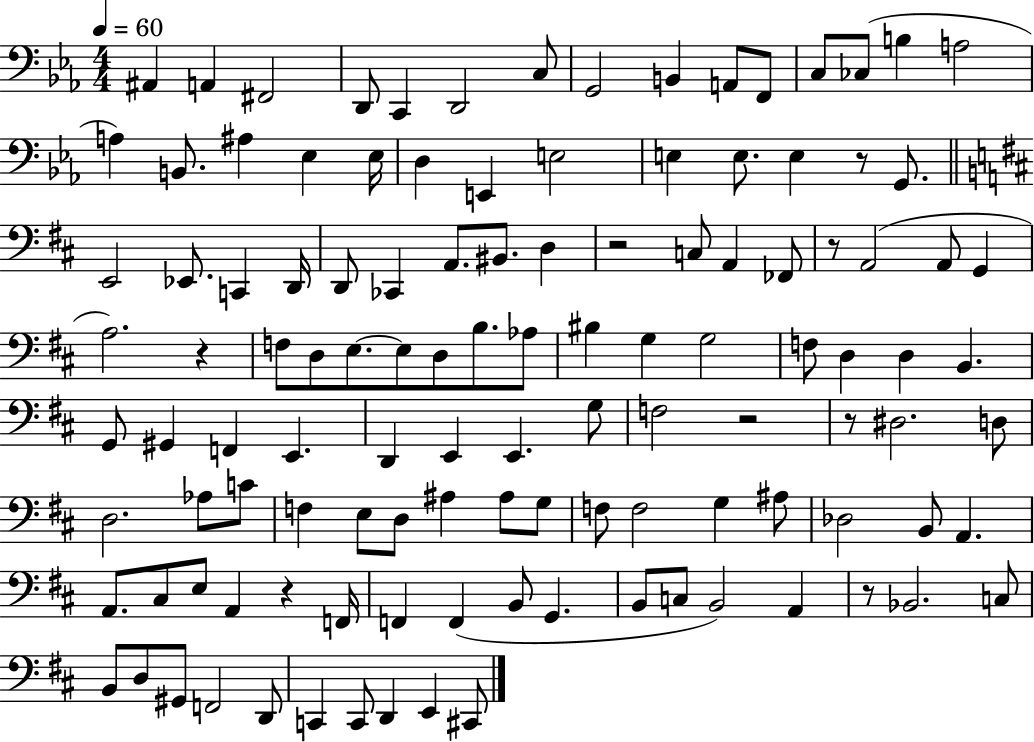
A#2/q A2/q F#2/h D2/e C2/q D2/h C3/e G2/h B2/q A2/e F2/e C3/e Cb3/e B3/q A3/h A3/q B2/e. A#3/q Eb3/q Eb3/s D3/q E2/q E3/h E3/q E3/e. E3/q R/e G2/e. E2/h Eb2/e. C2/q D2/s D2/e Cb2/q A2/e. B#2/e. D3/q R/h C3/e A2/q Fb2/e R/e A2/h A2/e G2/q A3/h. R/q F3/e D3/e E3/e. E3/e D3/e B3/e. Ab3/e B#3/q G3/q G3/h F3/e D3/q D3/q B2/q. G2/e G#2/q F2/q E2/q. D2/q E2/q E2/q. G3/e F3/h R/h R/e D#3/h. D3/e D3/h. Ab3/e C4/e F3/q E3/e D3/e A#3/q A#3/e G3/e F3/e F3/h G3/q A#3/e Db3/h B2/e A2/q. A2/e. C#3/e E3/e A2/q R/q F2/s F2/q F2/q B2/e G2/q. B2/e C3/e B2/h A2/q R/e Bb2/h. C3/e B2/e D3/e G#2/e F2/h D2/e C2/q C2/e D2/q E2/q C#2/e